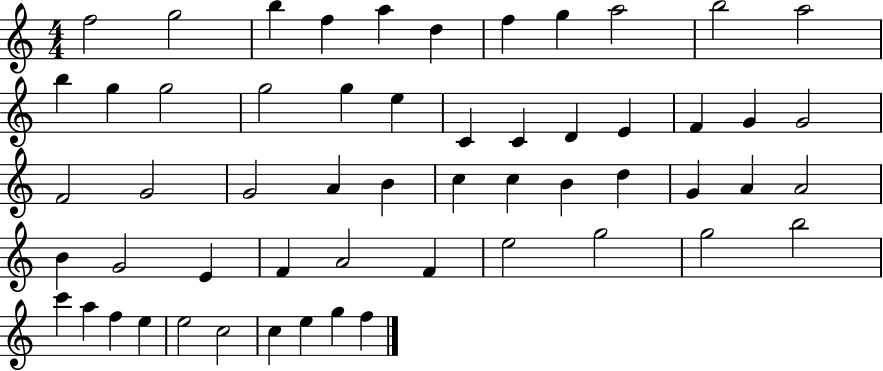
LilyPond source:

{
  \clef treble
  \numericTimeSignature
  \time 4/4
  \key c \major
  f''2 g''2 | b''4 f''4 a''4 d''4 | f''4 g''4 a''2 | b''2 a''2 | \break b''4 g''4 g''2 | g''2 g''4 e''4 | c'4 c'4 d'4 e'4 | f'4 g'4 g'2 | \break f'2 g'2 | g'2 a'4 b'4 | c''4 c''4 b'4 d''4 | g'4 a'4 a'2 | \break b'4 g'2 e'4 | f'4 a'2 f'4 | e''2 g''2 | g''2 b''2 | \break c'''4 a''4 f''4 e''4 | e''2 c''2 | c''4 e''4 g''4 f''4 | \bar "|."
}